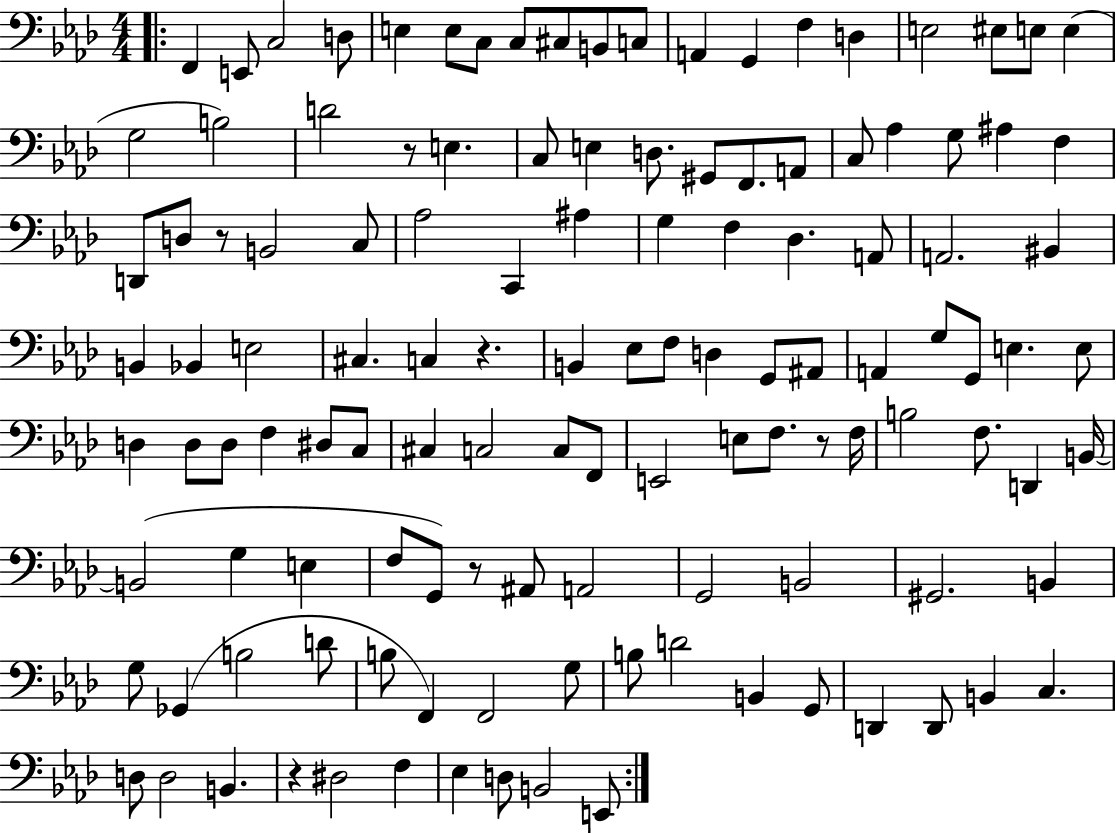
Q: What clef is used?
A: bass